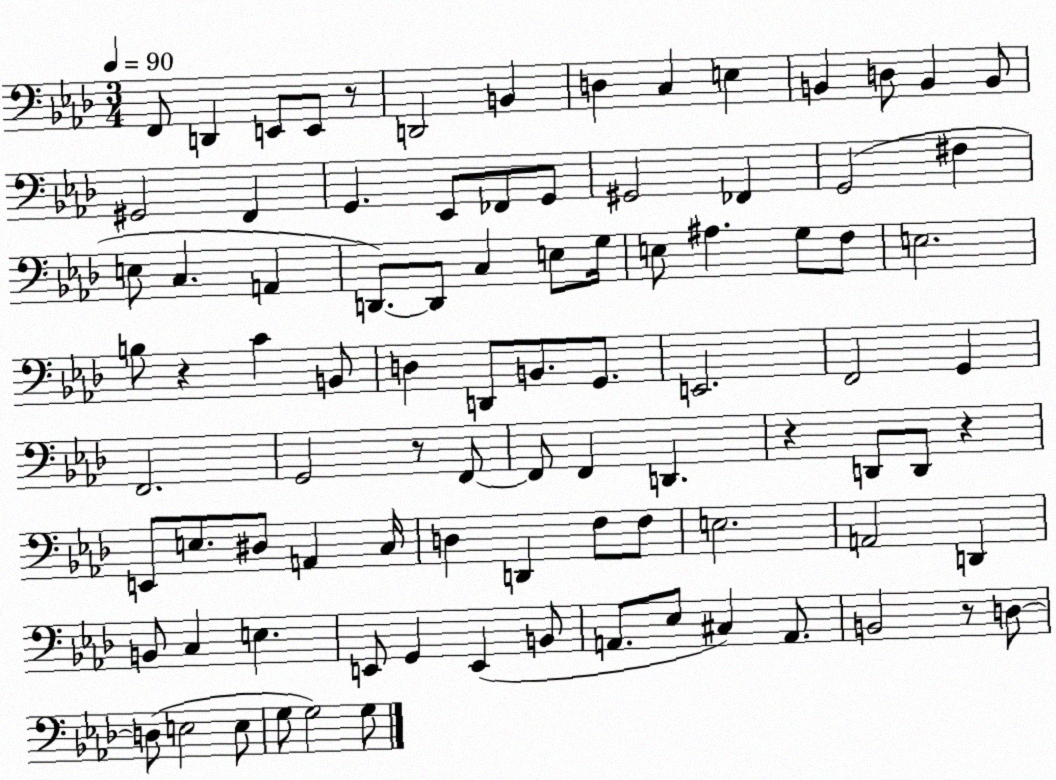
X:1
T:
M:3/4
L:1/8
Q:1/4=90
K:Ab clef=bass
F,, =D,,2 =E,, =E,, z | =D,,4 =B,,2 | =D,2 C,2 =E,2 | =B,,2 =D, =B,,2 =B,, |
^G,,4 F,,2 | G,,3 E,, _F,, G,, | ^G,,4 _F,,2 | (G,,4 ^F,2 |
=E, C,3 =A,,2 | =D,,3/2-) =D,, C,2 =E, G,/2 | =E, ^A,3 G, F, | =E,6 |
=B, z2 C2 =B,, | =D,2 =D,, =B,,3/2 G,,3/2 | =E,,6 | F,,4 G,,2 |
F,,6 | G,,4 z F,,- | F,, F,,2 =D,,3 | z2 =D,, =D,, z2 |
=E,, =E,3/2 ^D, =A,,2 C,/2 | =D,2 =D,,2 F, F, | =E,6 | =A,,4 =D,,2 |
=B,, C,2 =E,3 | =E,, G,,2 (=E,,2 =B,, | =A,,3/2 E, ^C,2) =A,,3/2 | =B,,4 z =D,- |
(=D, =E,4 =E, | G, G,4) G, |]